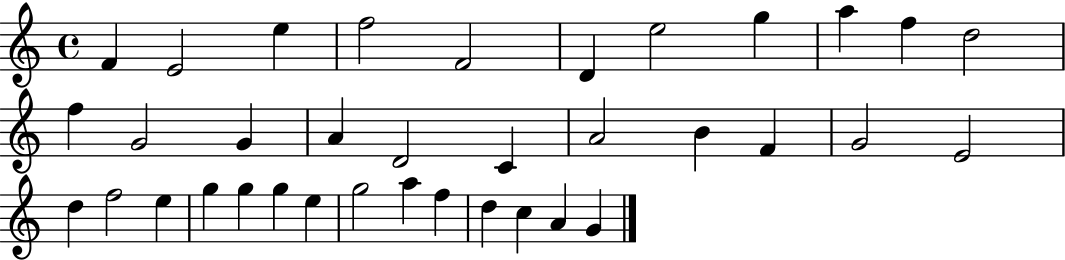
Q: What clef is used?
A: treble